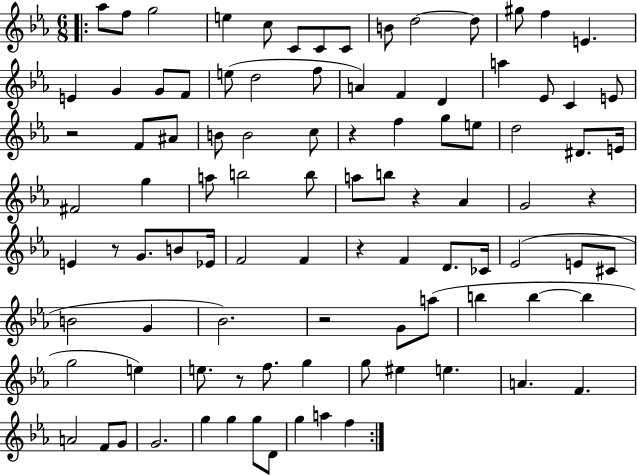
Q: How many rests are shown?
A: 8